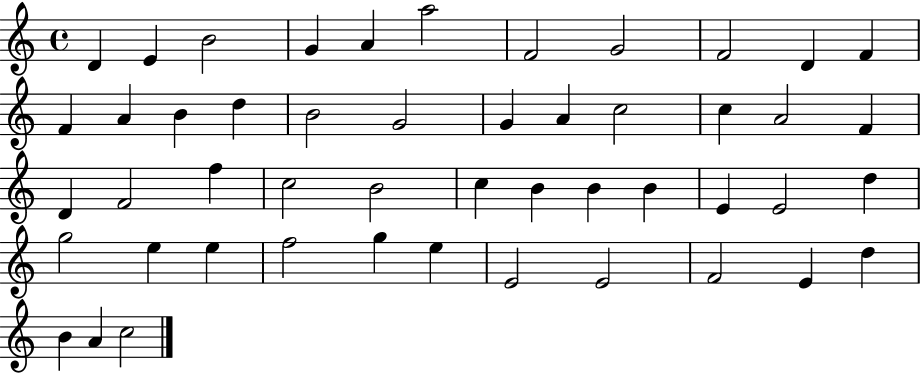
D4/q E4/q B4/h G4/q A4/q A5/h F4/h G4/h F4/h D4/q F4/q F4/q A4/q B4/q D5/q B4/h G4/h G4/q A4/q C5/h C5/q A4/h F4/q D4/q F4/h F5/q C5/h B4/h C5/q B4/q B4/q B4/q E4/q E4/h D5/q G5/h E5/q E5/q F5/h G5/q E5/q E4/h E4/h F4/h E4/q D5/q B4/q A4/q C5/h